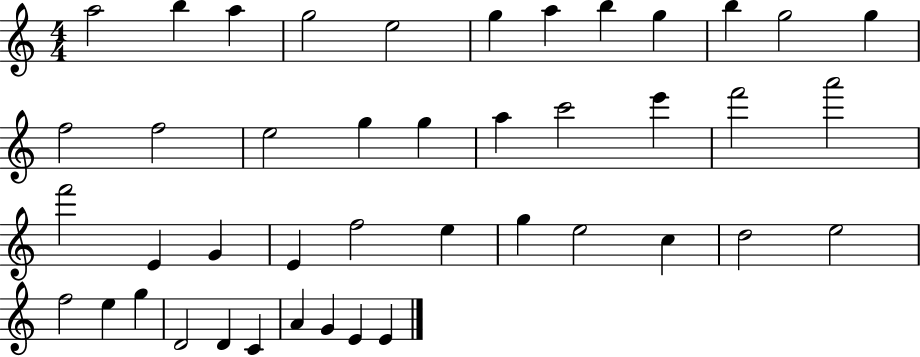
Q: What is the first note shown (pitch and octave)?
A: A5